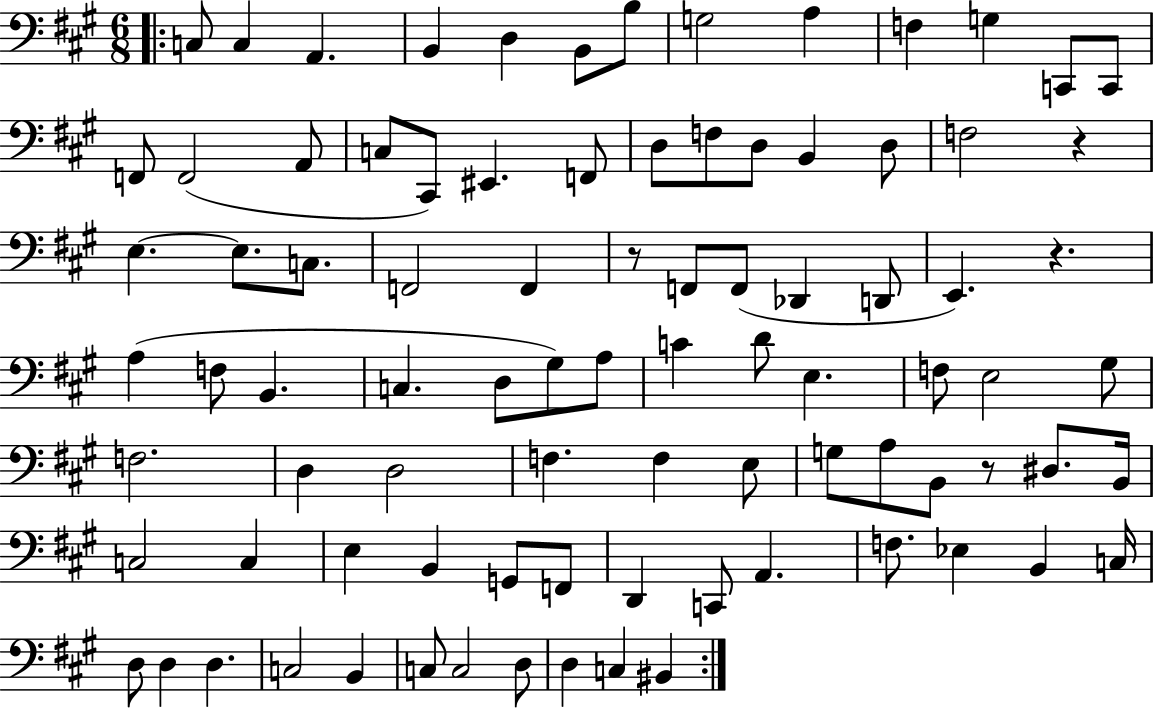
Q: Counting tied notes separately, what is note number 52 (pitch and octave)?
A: D3